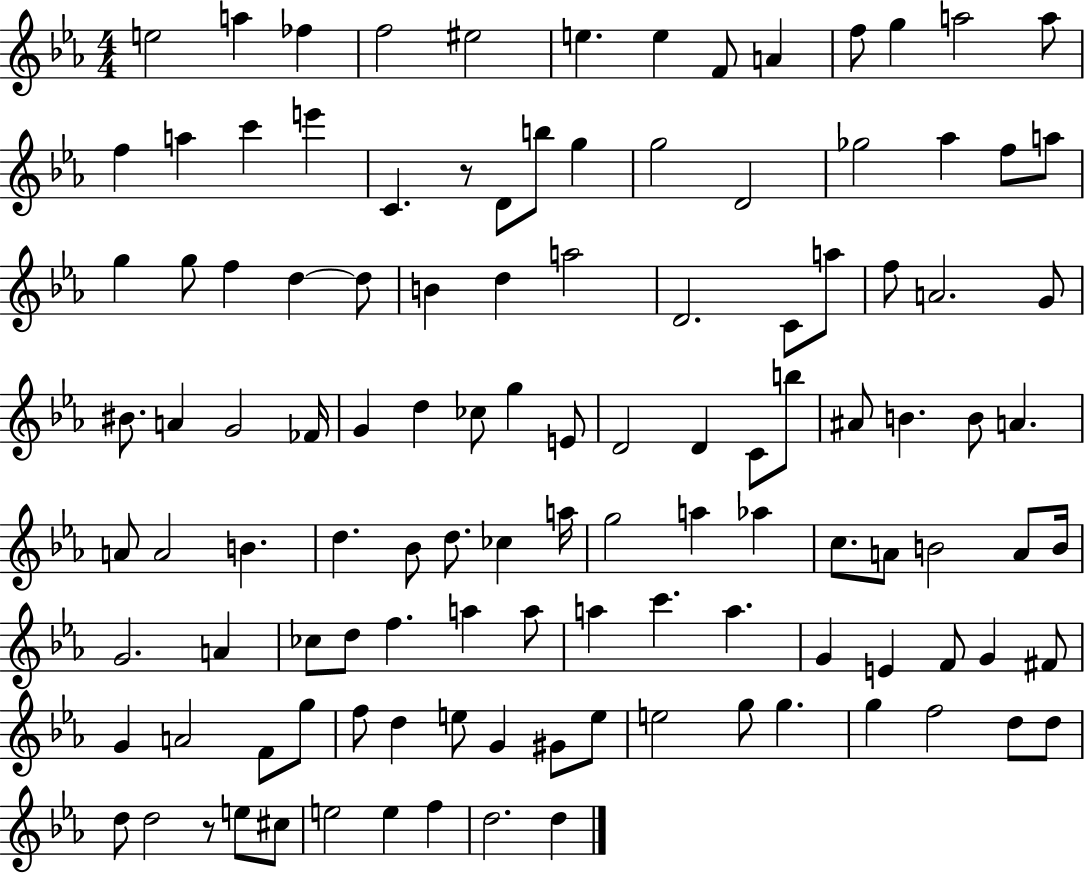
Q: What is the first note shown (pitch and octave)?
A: E5